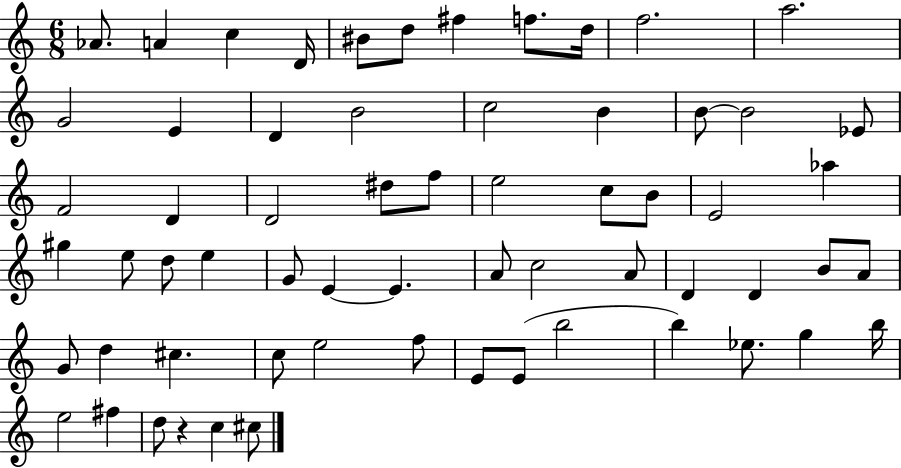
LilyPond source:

{
  \clef treble
  \numericTimeSignature
  \time 6/8
  \key c \major
  aes'8. a'4 c''4 d'16 | bis'8 d''8 fis''4 f''8. d''16 | f''2. | a''2. | \break g'2 e'4 | d'4 b'2 | c''2 b'4 | b'8~ b'2 ees'8 | \break f'2 d'4 | d'2 dis''8 f''8 | e''2 c''8 b'8 | e'2 aes''4 | \break gis''4 e''8 d''8 e''4 | g'8 e'4~ e'4. | a'8 c''2 a'8 | d'4 d'4 b'8 a'8 | \break g'8 d''4 cis''4. | c''8 e''2 f''8 | e'8 e'8( b''2 | b''4) ees''8. g''4 b''16 | \break e''2 fis''4 | d''8 r4 c''4 cis''8 | \bar "|."
}